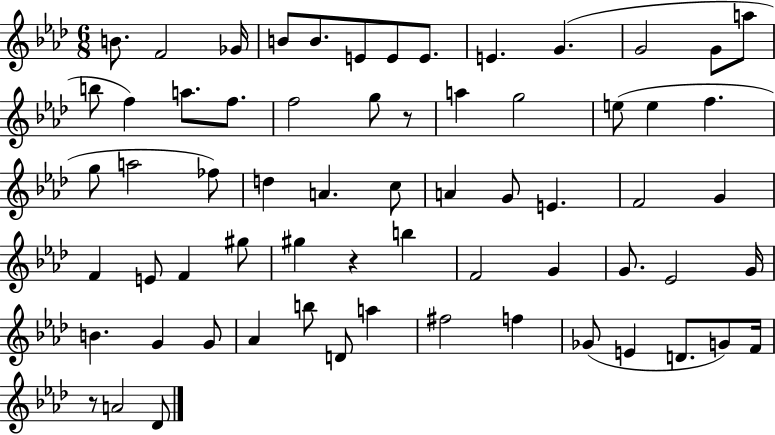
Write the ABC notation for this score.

X:1
T:
M:6/8
L:1/8
K:Ab
=B3/2 F4 _G/2 | =B =B3/2 =E =E =E3/2 | =E3 (G3 | G4 G =a |
=b f2) =a3/2 f3/2 | f4 g z | =a2 g4 | (=e =e2 f3 |
g =a4 _f) | =d2 =A3 c | =A2 G =E3 | F4 G2 |
F2 =E F2 ^g | ^g2 z2 =b2 | F4 G2 | G3/2 E4 G/2 |
=B3 G2 G | A2 =b =D =a2 | ^f4 =f2 | (_G =E2 =D3/2 =G) F/2 |
z =A4 D |]